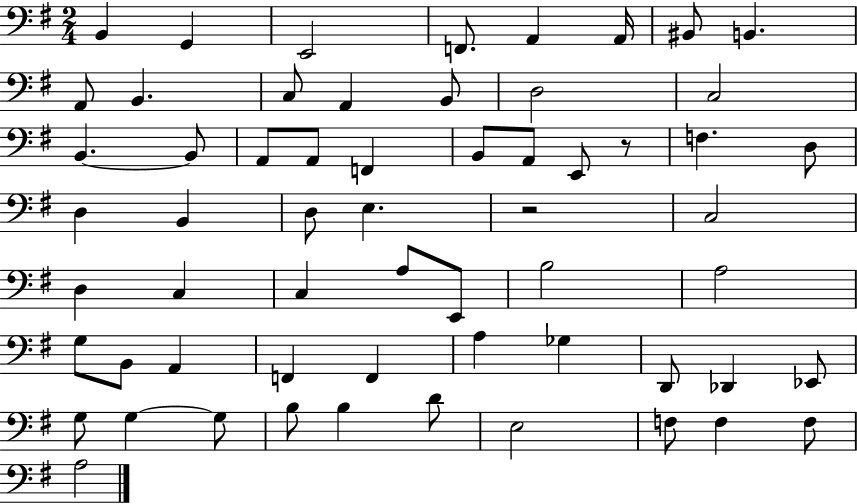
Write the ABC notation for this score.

X:1
T:
M:2/4
L:1/8
K:G clef=bass
B,,2 G,,2 | E,,4 | =F,,3/2 A,,2 A,,/2 | ^B,, =B,,3 |
A,, B,,3 | C, A,,2 B,, | D,4 | C,4 |
B,,3- B,, | A,, A,, =F,,2 | B,, A,, E,, z | =F,3 D, |
D,2 B,,2 | D, E,3 | z4 | C,4 |
D,2 C,2 | C,2 A, E,, | B,4 | A,4 |
G, B,, A,,2 | =F,,2 =F,,2 | A,2 _G,2 | D,, _D,,2 _E,, |
G, G,2- G, | B, B,2 D | E,4 | =F, =F,2 =F, |
A,4 |]